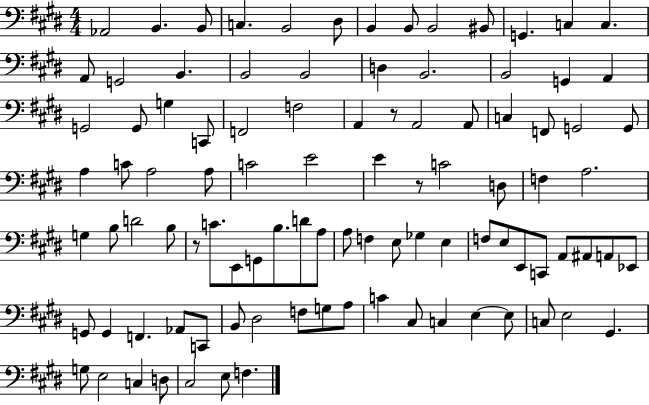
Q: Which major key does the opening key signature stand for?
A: E major